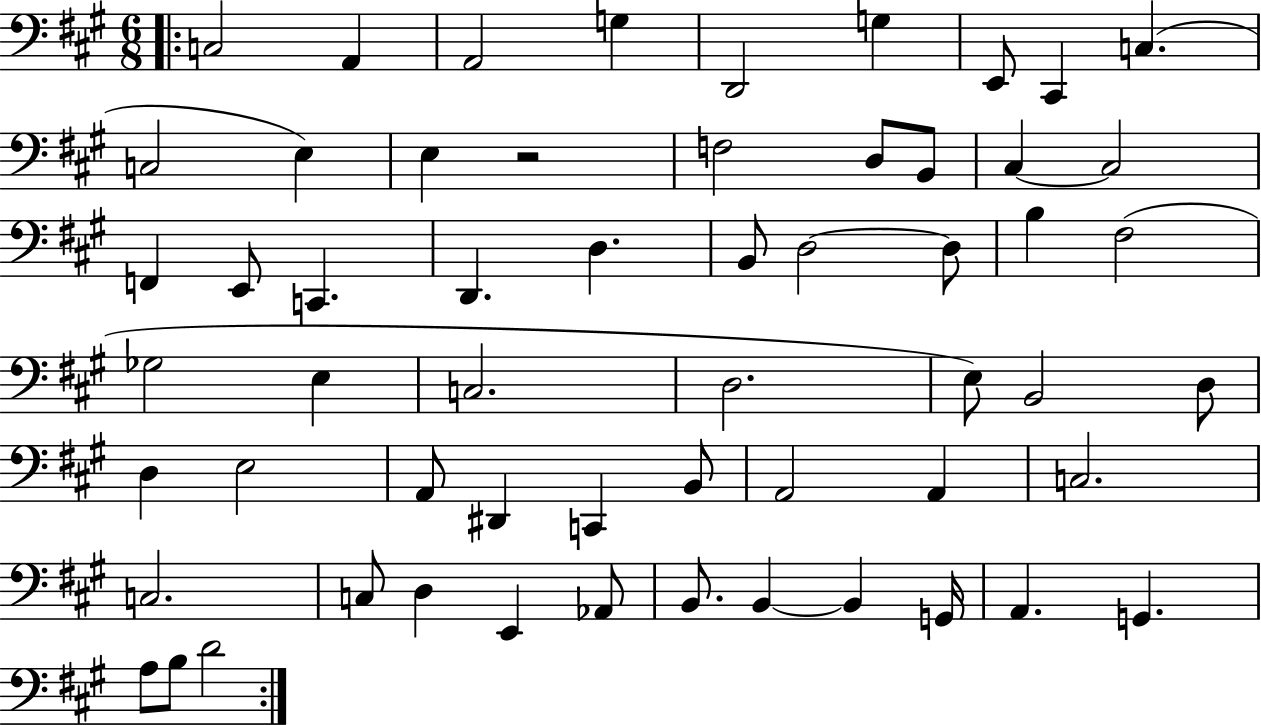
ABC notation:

X:1
T:
M:6/8
L:1/8
K:A clef=bass
|: =C,4 A,,2 | A,,4 =G,2 | D,,4 =G,2 | E,, C,,2 (=C,3 |
=C,4 E,2) | E,2 z4 | =F,4 D, B,, | C,2- C,4 |
=F,,2 E,, =C,,3 | D,,3 D,3 | B,, D,4- D, | B,2 (F,4 |
_G,4 E,2 | =C,6 | D,6 | E,) B,,4 D, |
D,2 E,4 | A,, ^D,,2 =C,,2 B,, | A,,4 A,,2 | =C,6 |
=C,6 | =C, D,2 E,,2 _A,, | B,,3/2 B,,2- B,,2 =G,,/2 | A,,3 =G,,3 |
A, B, D4 :|